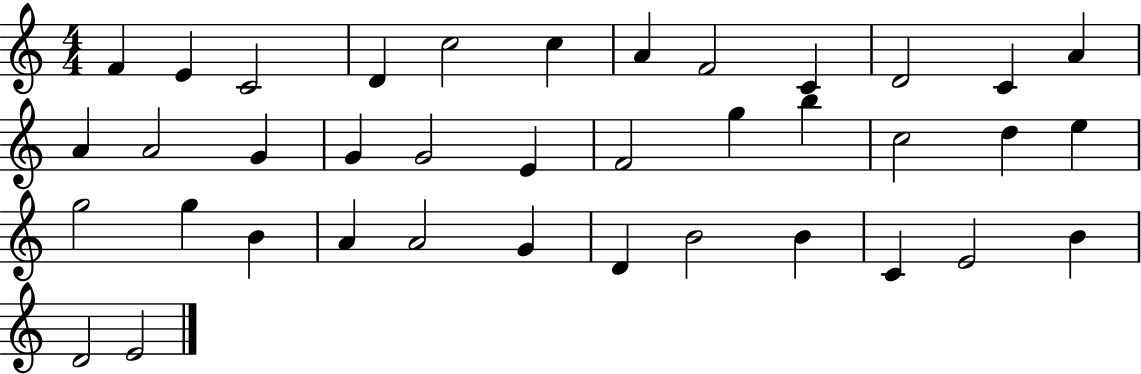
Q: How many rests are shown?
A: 0